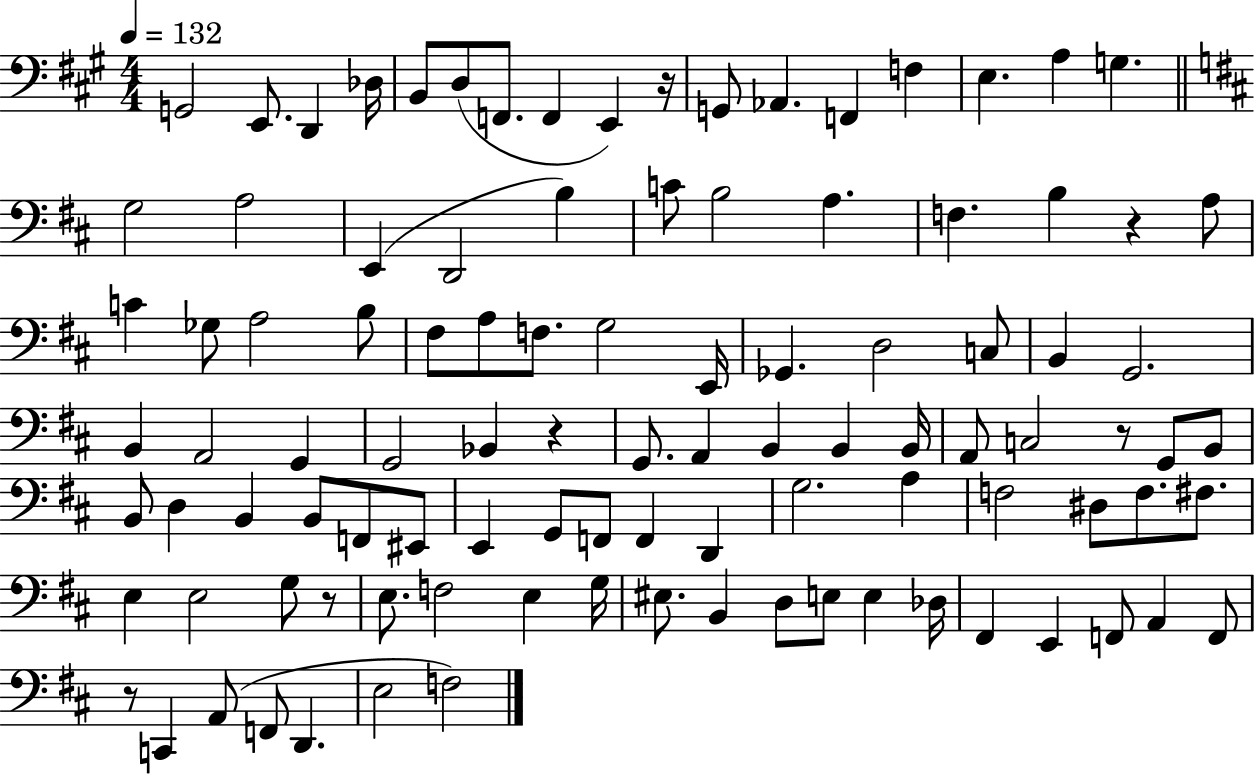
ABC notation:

X:1
T:
M:4/4
L:1/8
Q:1/4=132
K:A clef=bass
=G,,4 E,,3/2 D,,2 _D,/2 | B,, (D, =F,,3/2 =F,,2 E,,2) z/2 | =G,, _A,,3 =F,,2 =F,2 | E,3 A,2 =G,3 ||
K:D clef=bass
G,4 A,4 | (E,,2 D,,4 B,2) | =C B,4 A,3 | =F,3 B,2 z2 A, |
=C2 _G, A,4 B, | F, A, =F,3/2 G,4 E,,/2 | _G,,3 D,4 =C, | B,,2 G,,6 |
B,,2 A,,4 G,,2 | G,,4 _B,,2 z2 | G,,3/2 A,,2 B,,2 B,,2 B,,/2 | A,, =C,4 z G,, B,, |
B,, D,2 B,,2 B,, =F,, ^E,, | E,,2 G,, =F,, =F,,2 D,,2 | G,6 A,2 | =F,4 ^D, =F,3/2 ^F,3/2 |
E,2 E,4 G, z | E,3/2 =F,4 E,2 G,/2 | ^E,3/2 B,,2 D, =E, =E,2 _D,/2 | F,,2 E,,2 =F,, A,,2 =F,, |
z =C,,2 (A,, =F,, D,,3 | E,4 =F,4) |]